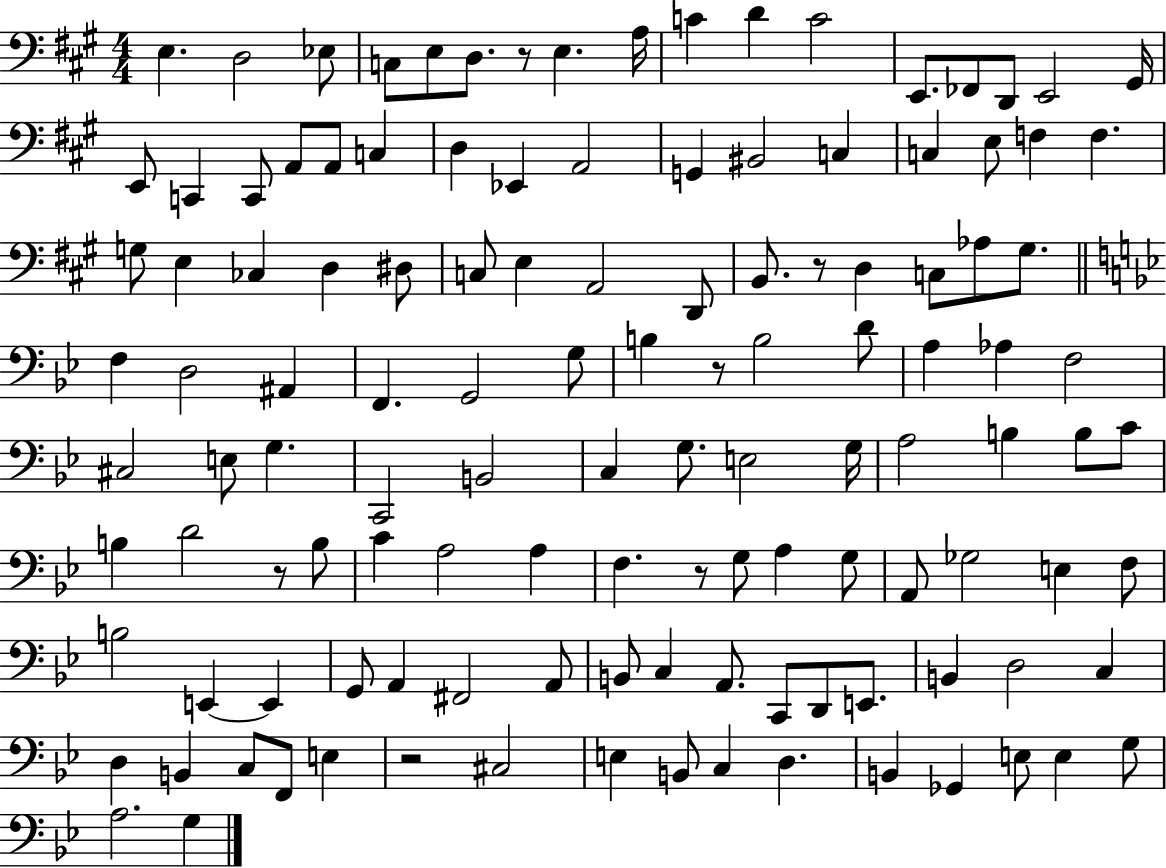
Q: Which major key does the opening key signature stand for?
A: A major